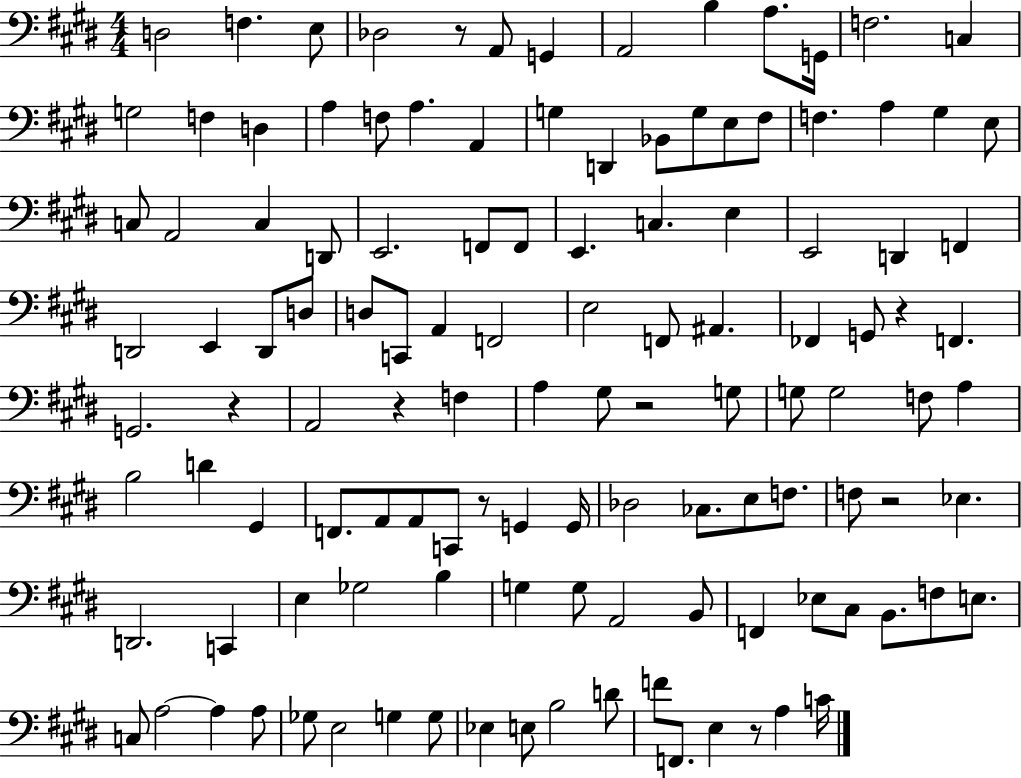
X:1
T:
M:4/4
L:1/8
K:E clef=bass
=D,4 =F,3 E, | _D,4 z A,, =G,,2 | A,,4 B,2 A,3/2 =G,,/2 | =F,6 =C,2 |
=G,4 =F,2 =D,2 | A,2 =F, A,3 A,,2 | =G,2 =D,,2 _B,, =G, E, F, | =F,3 A,2 G,2 E, |
=C, A,,4 =C,2 =D,, | E,,6 =F,, =F,, | E,,3 =C,3 E,2 | E,,4 =D,,2 =F,,2 |
=D,,4 E,,2 =D,, =D, | =D, =C,, A,,2 =F,,4 | E,4 =F,, ^A,,3 | _F,,2 =G,, z2 =F,,3 |
=G,,6 z2 | A,,4 z2 =F,2 | A,2 G, z4 =G, | =G, =G,4 =F, A,2 |
B,4 =D2 G,,2 | =F,,3/2 A,, A,, =C,, z =G,,2 =G,,/2 | _D,4 _C,3/2 E, =F,3/2 | =F, z4 _E,3 |
=D,,6 =C,,2 | E,2 _G,4 B,2 | =G,2 =G, A,,4 B,, | =F,,2 _E, C, B,,3/2 =F, =E,3/2 |
=C, A,4- A,2 A, | _G, E,4 =G,2 =G, | _E,2 =E, B,4 =D | =F =F,,3/2 E,2 z A,2 =C/2 |]